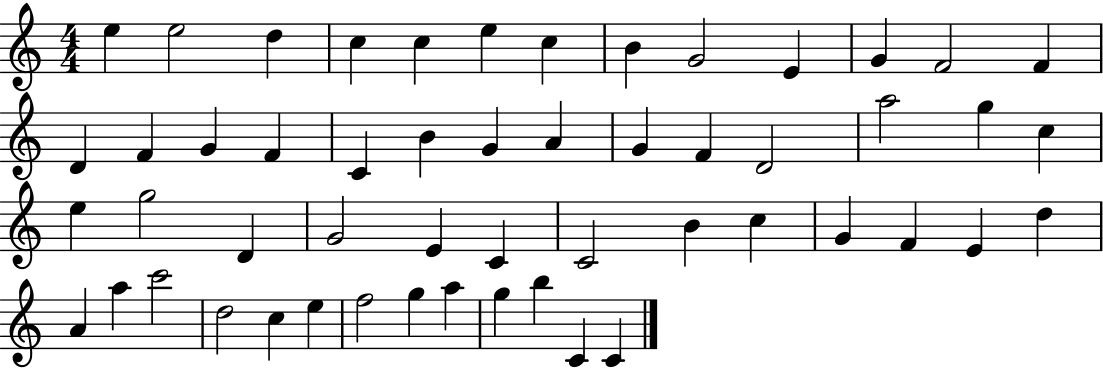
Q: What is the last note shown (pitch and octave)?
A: C4